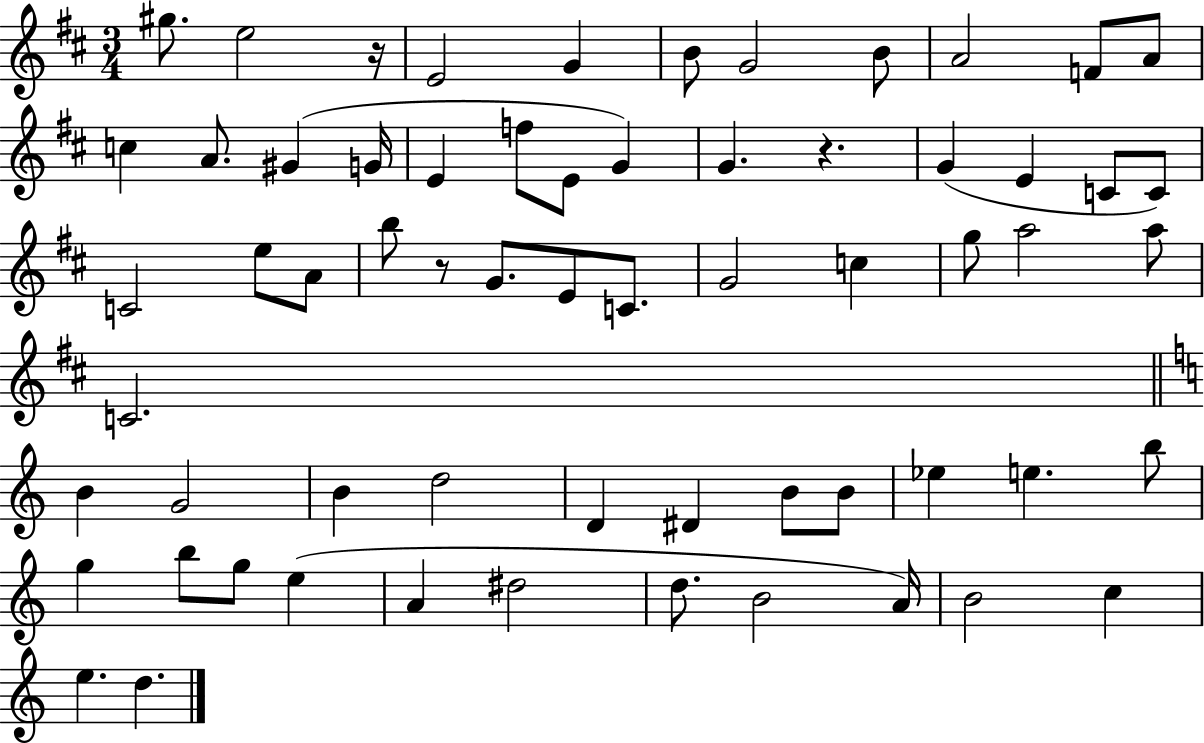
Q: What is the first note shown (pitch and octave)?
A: G#5